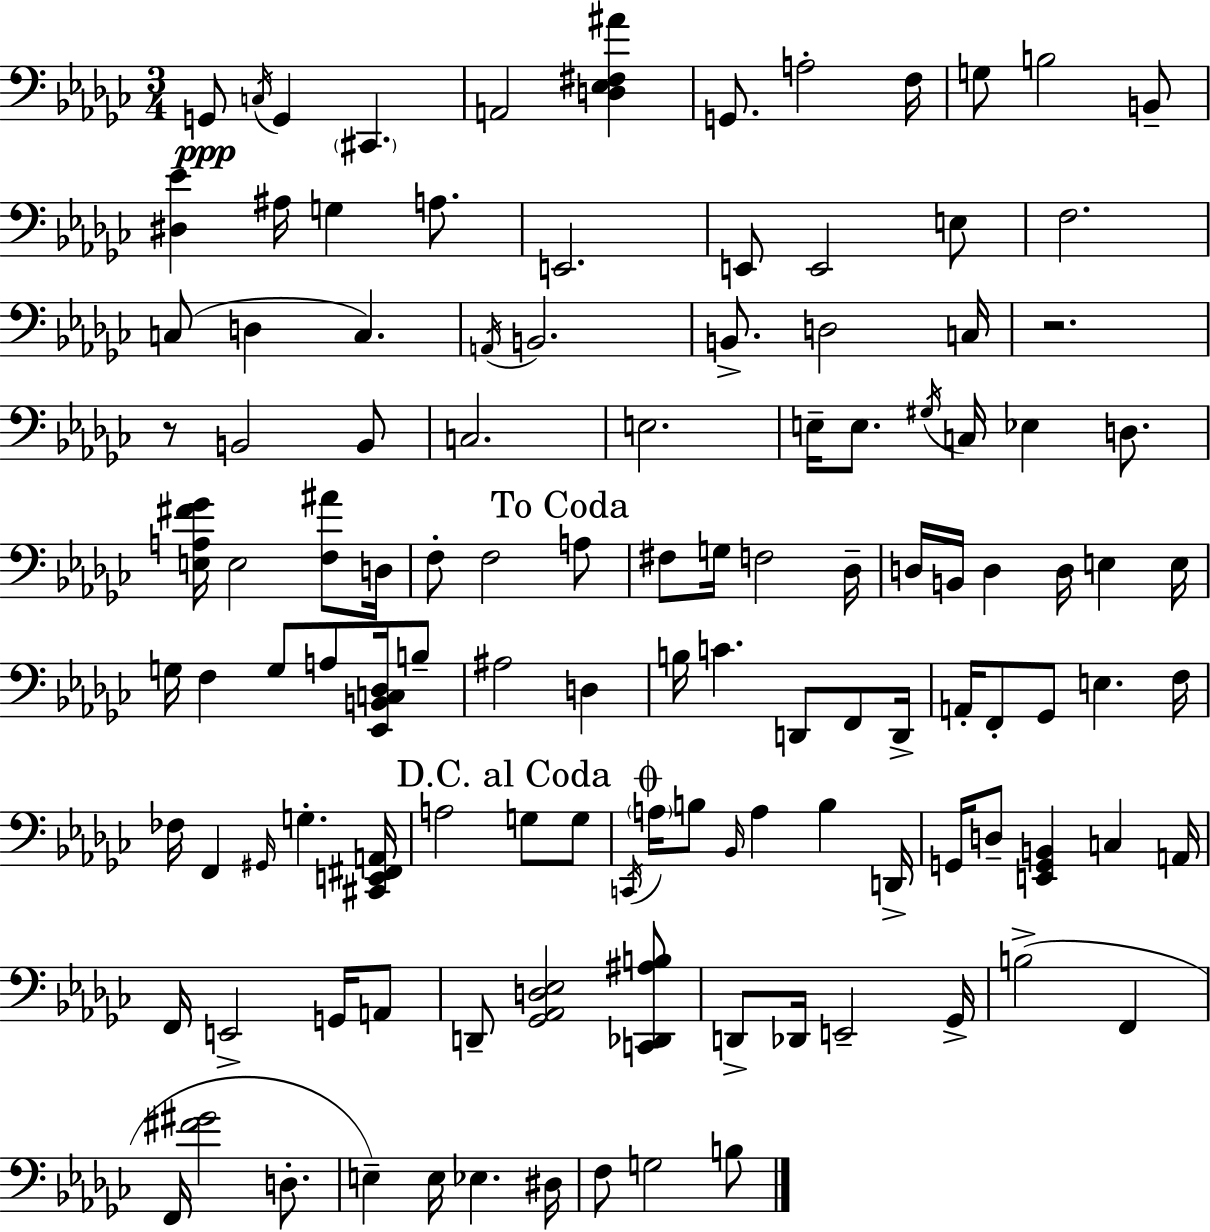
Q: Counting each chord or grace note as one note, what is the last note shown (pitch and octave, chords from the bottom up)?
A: B3